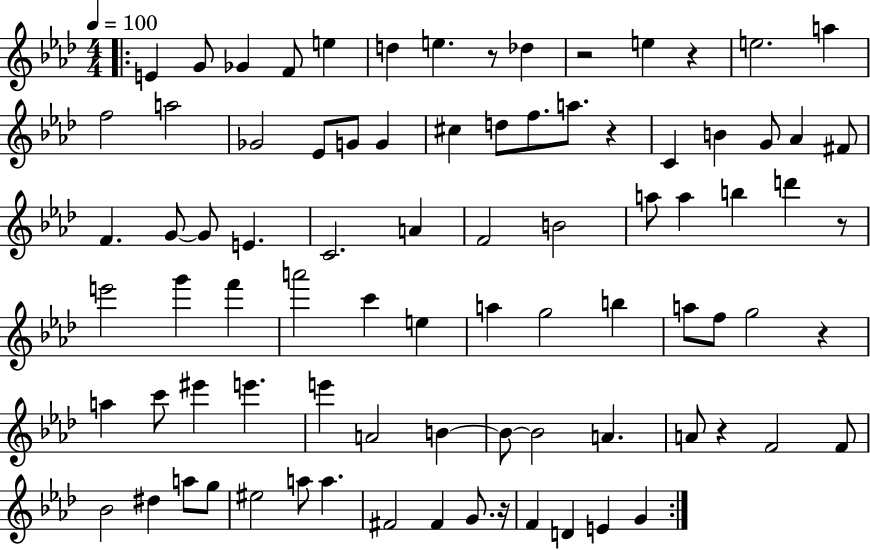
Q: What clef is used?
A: treble